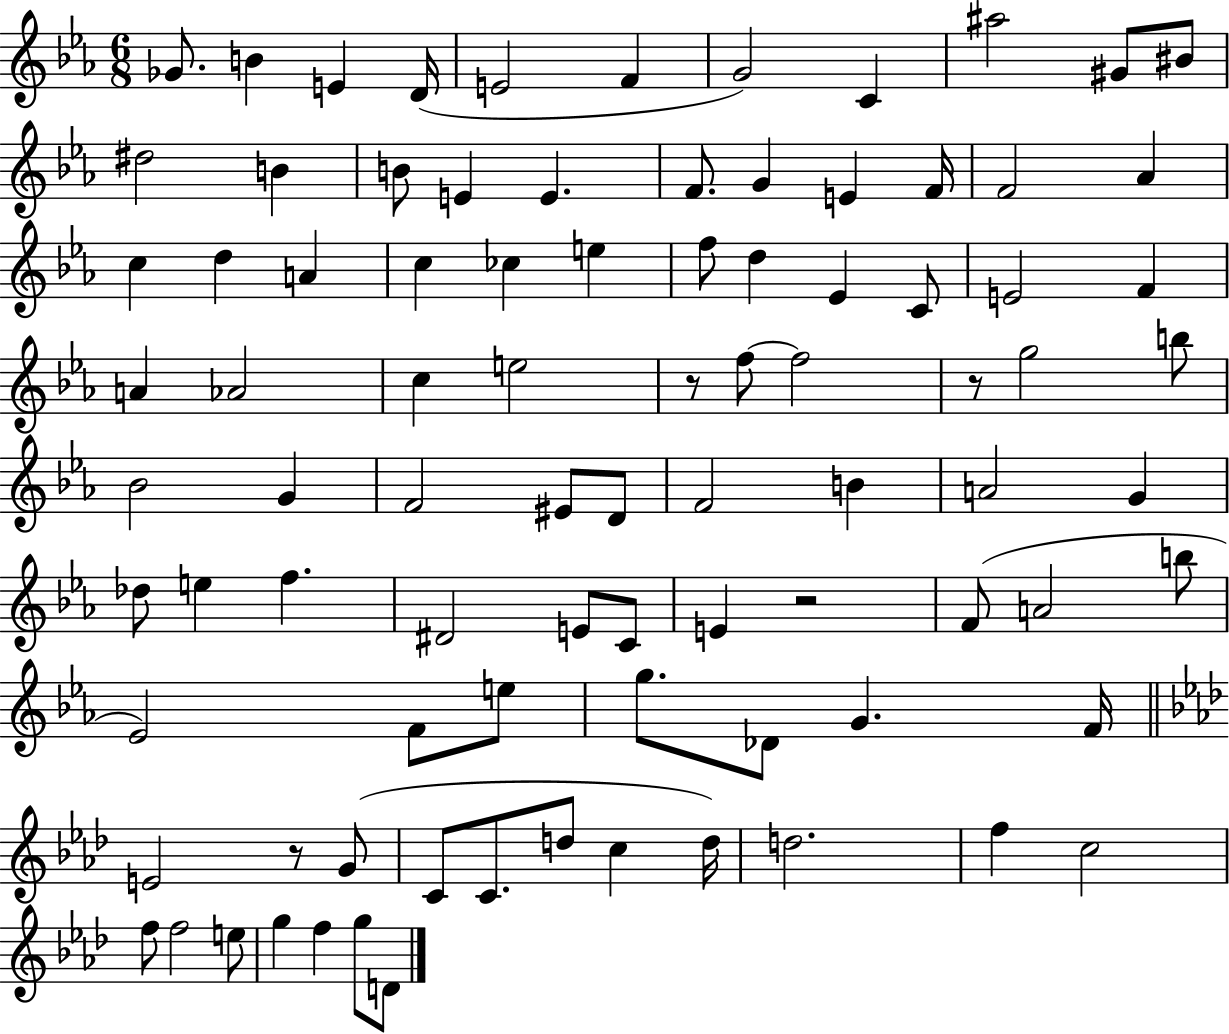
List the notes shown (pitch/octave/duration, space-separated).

Gb4/e. B4/q E4/q D4/s E4/h F4/q G4/h C4/q A#5/h G#4/e B#4/e D#5/h B4/q B4/e E4/q E4/q. F4/e. G4/q E4/q F4/s F4/h Ab4/q C5/q D5/q A4/q C5/q Cb5/q E5/q F5/e D5/q Eb4/q C4/e E4/h F4/q A4/q Ab4/h C5/q E5/h R/e F5/e F5/h R/e G5/h B5/e Bb4/h G4/q F4/h E#4/e D4/e F4/h B4/q A4/h G4/q Db5/e E5/q F5/q. D#4/h E4/e C4/e E4/q R/h F4/e A4/h B5/e Eb4/h F4/e E5/e G5/e. Db4/e G4/q. F4/s E4/h R/e G4/e C4/e C4/e. D5/e C5/q D5/s D5/h. F5/q C5/h F5/e F5/h E5/e G5/q F5/q G5/e D4/e